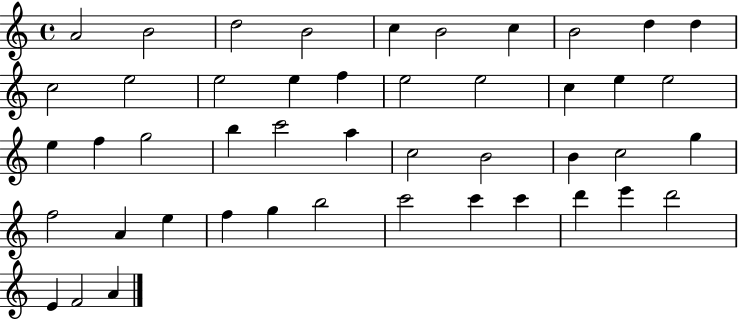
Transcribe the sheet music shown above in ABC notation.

X:1
T:
M:C
L:1/8
K:C
A4 B4 | d4 B4 | c2 B4 c2 | B4 d2 d2 |
c4 e4 | e4 e2 f2 | e4 e4 | c2 e2 e4 |
e2 f2 g4 | b2 c'4 a2 | c4 B4 | B2 c4 g2 |
f4 A2 e2 | f2 g2 b4 | c'4 c'2 c'2 | d'2 e'2 d'4 |
E2 F4 A2 |]